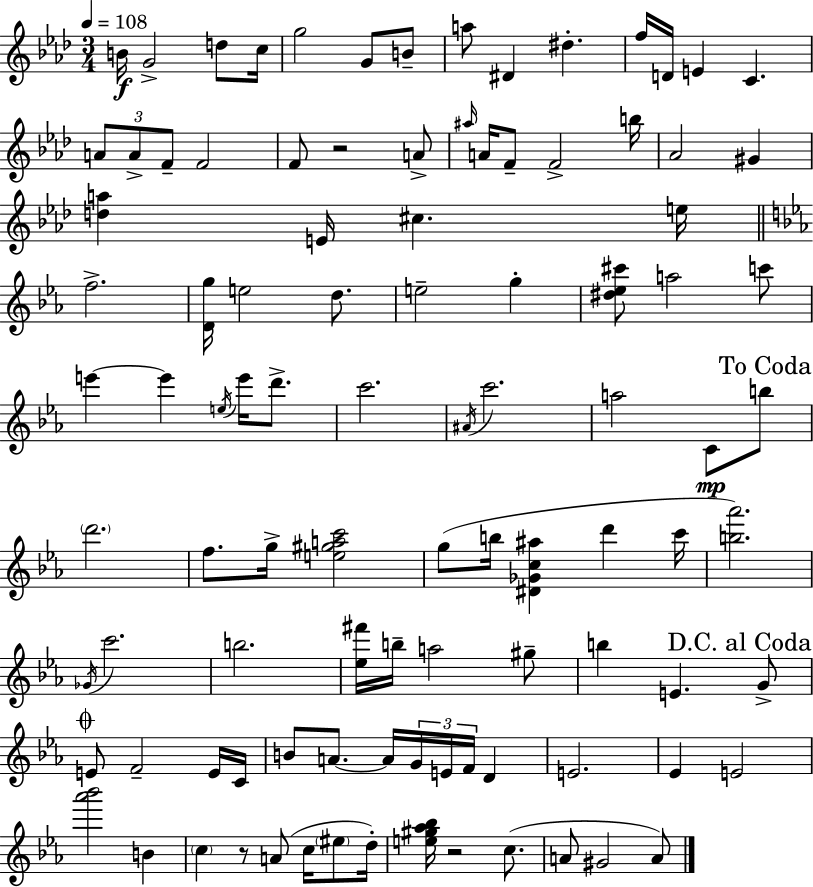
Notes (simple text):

B4/s G4/h D5/e C5/s G5/h G4/e B4/e A5/e D#4/q D#5/q. F5/s D4/s E4/q C4/q. 3(A4/e A4/e F4/e) F4/h F4/e R/h A4/e {A#5/s} A4/s F4/e F4/h B5/s Ab4/h G#4/q [D5,A5]/q E4/s C#5/q. E5/s F5/h. [D4,G5]/s E5/h D5/e. E5/h G5/q [D#5,Eb5,C#6]/e A5/h C6/e E6/q E6/q {E5/s} E6/s D6/e. C6/h. {A#4/s} C6/h. A5/h C4/e B5/e D6/h. F5/e. G5/s [E5,G#5,A5,C6]/h G5/e B5/s [D#4,Gb4,C5,A#5]/q D6/q C6/s [B5,Ab6]/h. {Gb4/s} C6/h. B5/h. [Eb5,F#6]/s B5/s A5/h G#5/e B5/q E4/q. G4/e E4/e F4/h E4/s C4/s B4/e A4/e. A4/s 3(G4/s E4/s F4/s) D4/q E4/h. Eb4/q E4/h [Ab6,Bb6]/h B4/q C5/q R/e A4/e C5/s E#5/e D5/s [E5,G#5,Ab5,Bb5]/s R/h C5/e. A4/e G#4/h A4/e